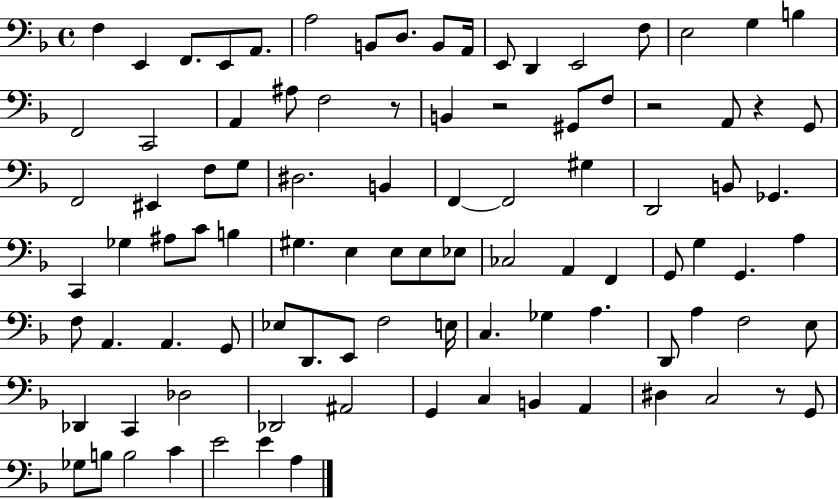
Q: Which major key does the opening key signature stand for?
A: F major